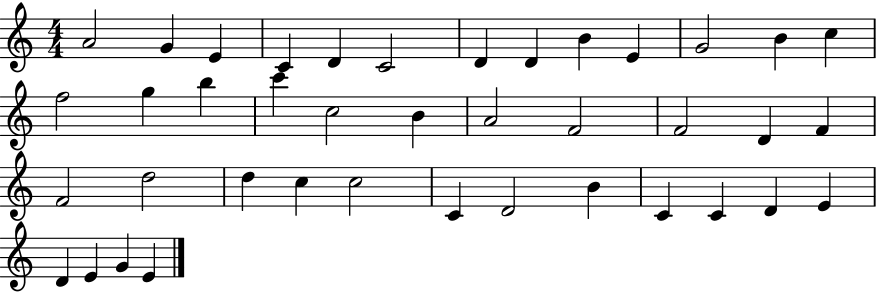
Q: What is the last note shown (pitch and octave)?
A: E4